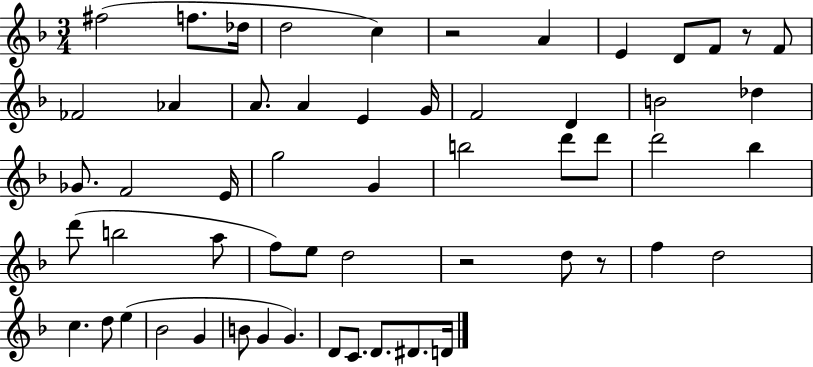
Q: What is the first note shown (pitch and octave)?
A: F#5